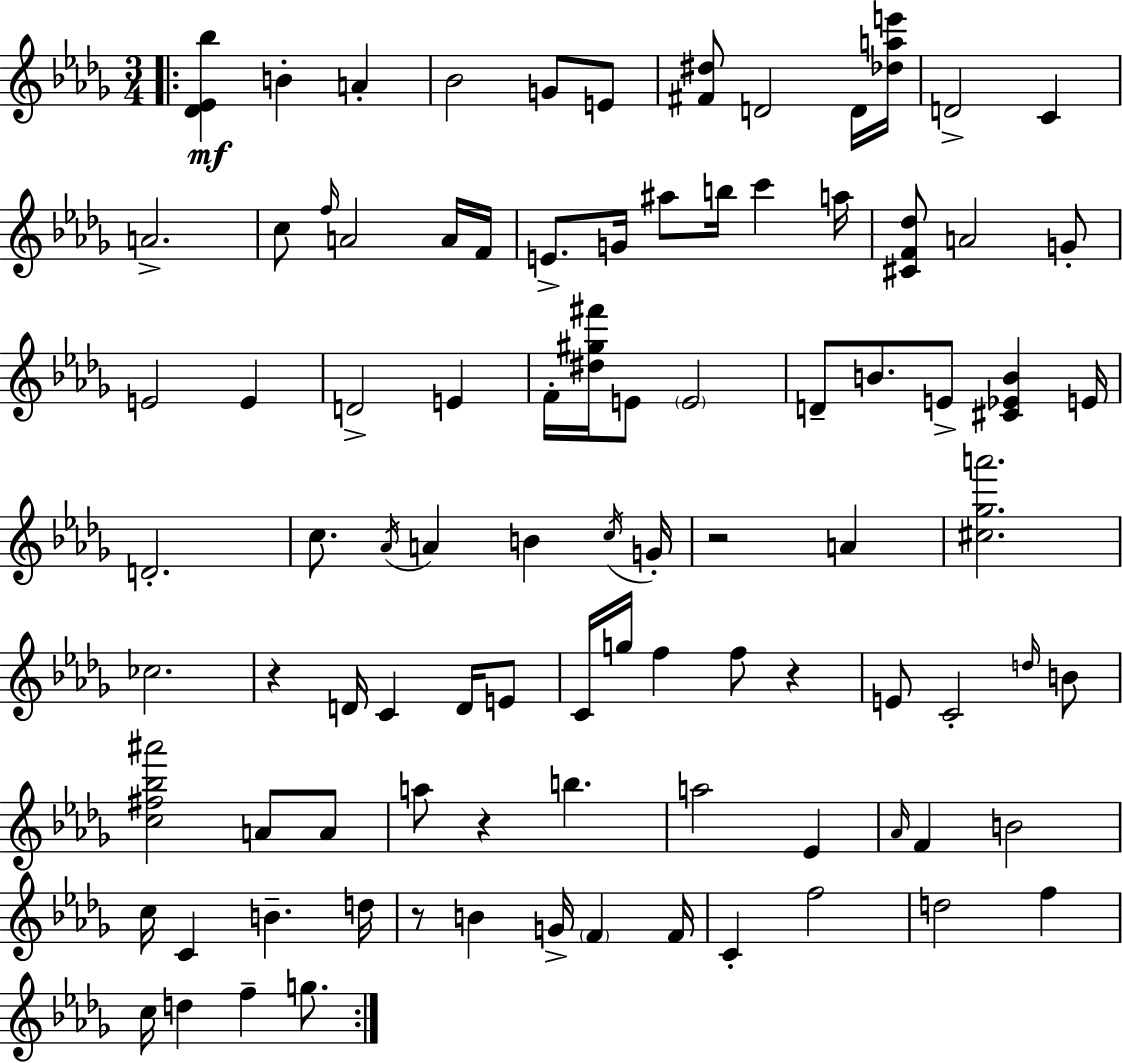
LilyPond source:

{
  \clef treble
  \numericTimeSignature
  \time 3/4
  \key bes \minor
  \repeat volta 2 { \bar ".|:" <des' ees' bes''>4\mf b'4-. a'4-. | bes'2 g'8 e'8 | <fis' dis''>8 d'2 d'16 <des'' a'' e'''>16 | d'2-> c'4 | \break a'2.-> | c''8 \grace { f''16 } a'2 a'16 f'16 | e'8.-> g'16 ais''8 b''16 c'''4 a''16 | <cis' f' des''>8 a'2 g'8-. | \break e'2 e'4 | d'2-> e'4 | f'16-. <dis'' gis'' fis'''>16 e'8 \parenthesize e'2 | d'8-- b'8. e'8-> <cis' ees' b'>4 e'16 | \break d'2.-. | c''8. \acciaccatura { aes'16 } a'4 b'4 \acciaccatura { c''16 } g'16-. | r2 a'4 | <cis'' ges'' a'''>2. | \break ces''2. | r4 d'16 c'4 d'16 e'8 | c'16 g''16 f''4 f''8 r4 | e'8 c'2-. \grace { d''16 } b'8 | \break <c'' fis'' bes'' ais'''>2 a'8 a'8 | a''8 r4 b''4. | a''2 ees'4 | \grace { aes'16 } f'4 b'2 | \break c''16 c'4 b'4.-- d''16 | r8 b'4 g'16-> \parenthesize f'4 f'16 | c'4-. f''2 | d''2 f''4 | \break c''16 d''4 f''4-- g''8. | }
}